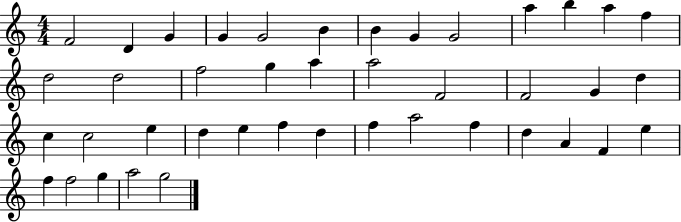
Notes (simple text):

F4/h D4/q G4/q G4/q G4/h B4/q B4/q G4/q G4/h A5/q B5/q A5/q F5/q D5/h D5/h F5/h G5/q A5/q A5/h F4/h F4/h G4/q D5/q C5/q C5/h E5/q D5/q E5/q F5/q D5/q F5/q A5/h F5/q D5/q A4/q F4/q E5/q F5/q F5/h G5/q A5/h G5/h